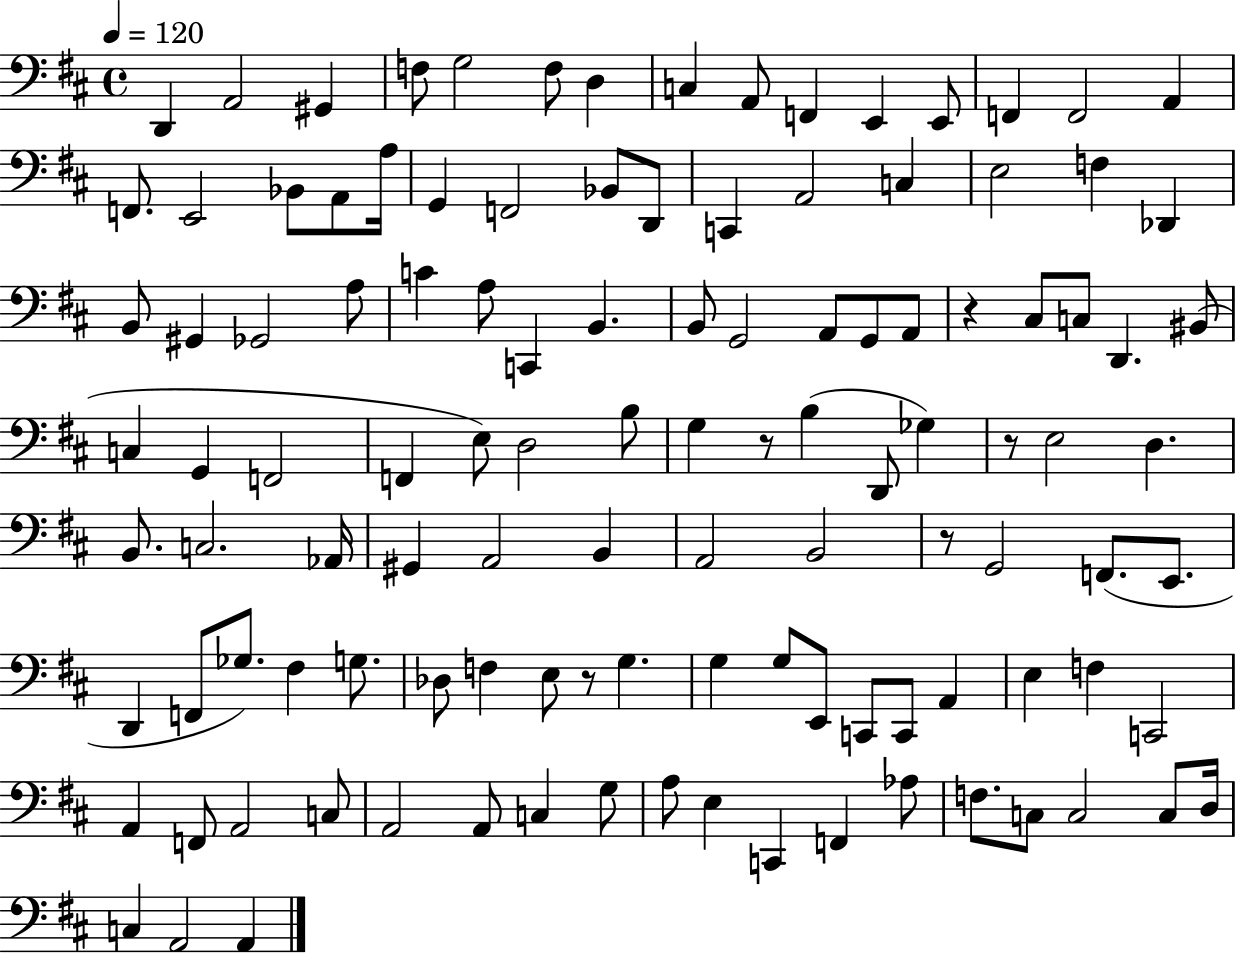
D2/q A2/h G#2/q F3/e G3/h F3/e D3/q C3/q A2/e F2/q E2/q E2/e F2/q F2/h A2/q F2/e. E2/h Bb2/e A2/e A3/s G2/q F2/h Bb2/e D2/e C2/q A2/h C3/q E3/h F3/q Db2/q B2/e G#2/q Gb2/h A3/e C4/q A3/e C2/q B2/q. B2/e G2/h A2/e G2/e A2/e R/q C#3/e C3/e D2/q. B#2/e C3/q G2/q F2/h F2/q E3/e D3/h B3/e G3/q R/e B3/q D2/e Gb3/q R/e E3/h D3/q. B2/e. C3/h. Ab2/s G#2/q A2/h B2/q A2/h B2/h R/e G2/h F2/e. E2/e. D2/q F2/e Gb3/e. F#3/q G3/e. Db3/e F3/q E3/e R/e G3/q. G3/q G3/e E2/e C2/e C2/e A2/q E3/q F3/q C2/h A2/q F2/e A2/h C3/e A2/h A2/e C3/q G3/e A3/e E3/q C2/q F2/q Ab3/e F3/e. C3/e C3/h C3/e D3/s C3/q A2/h A2/q